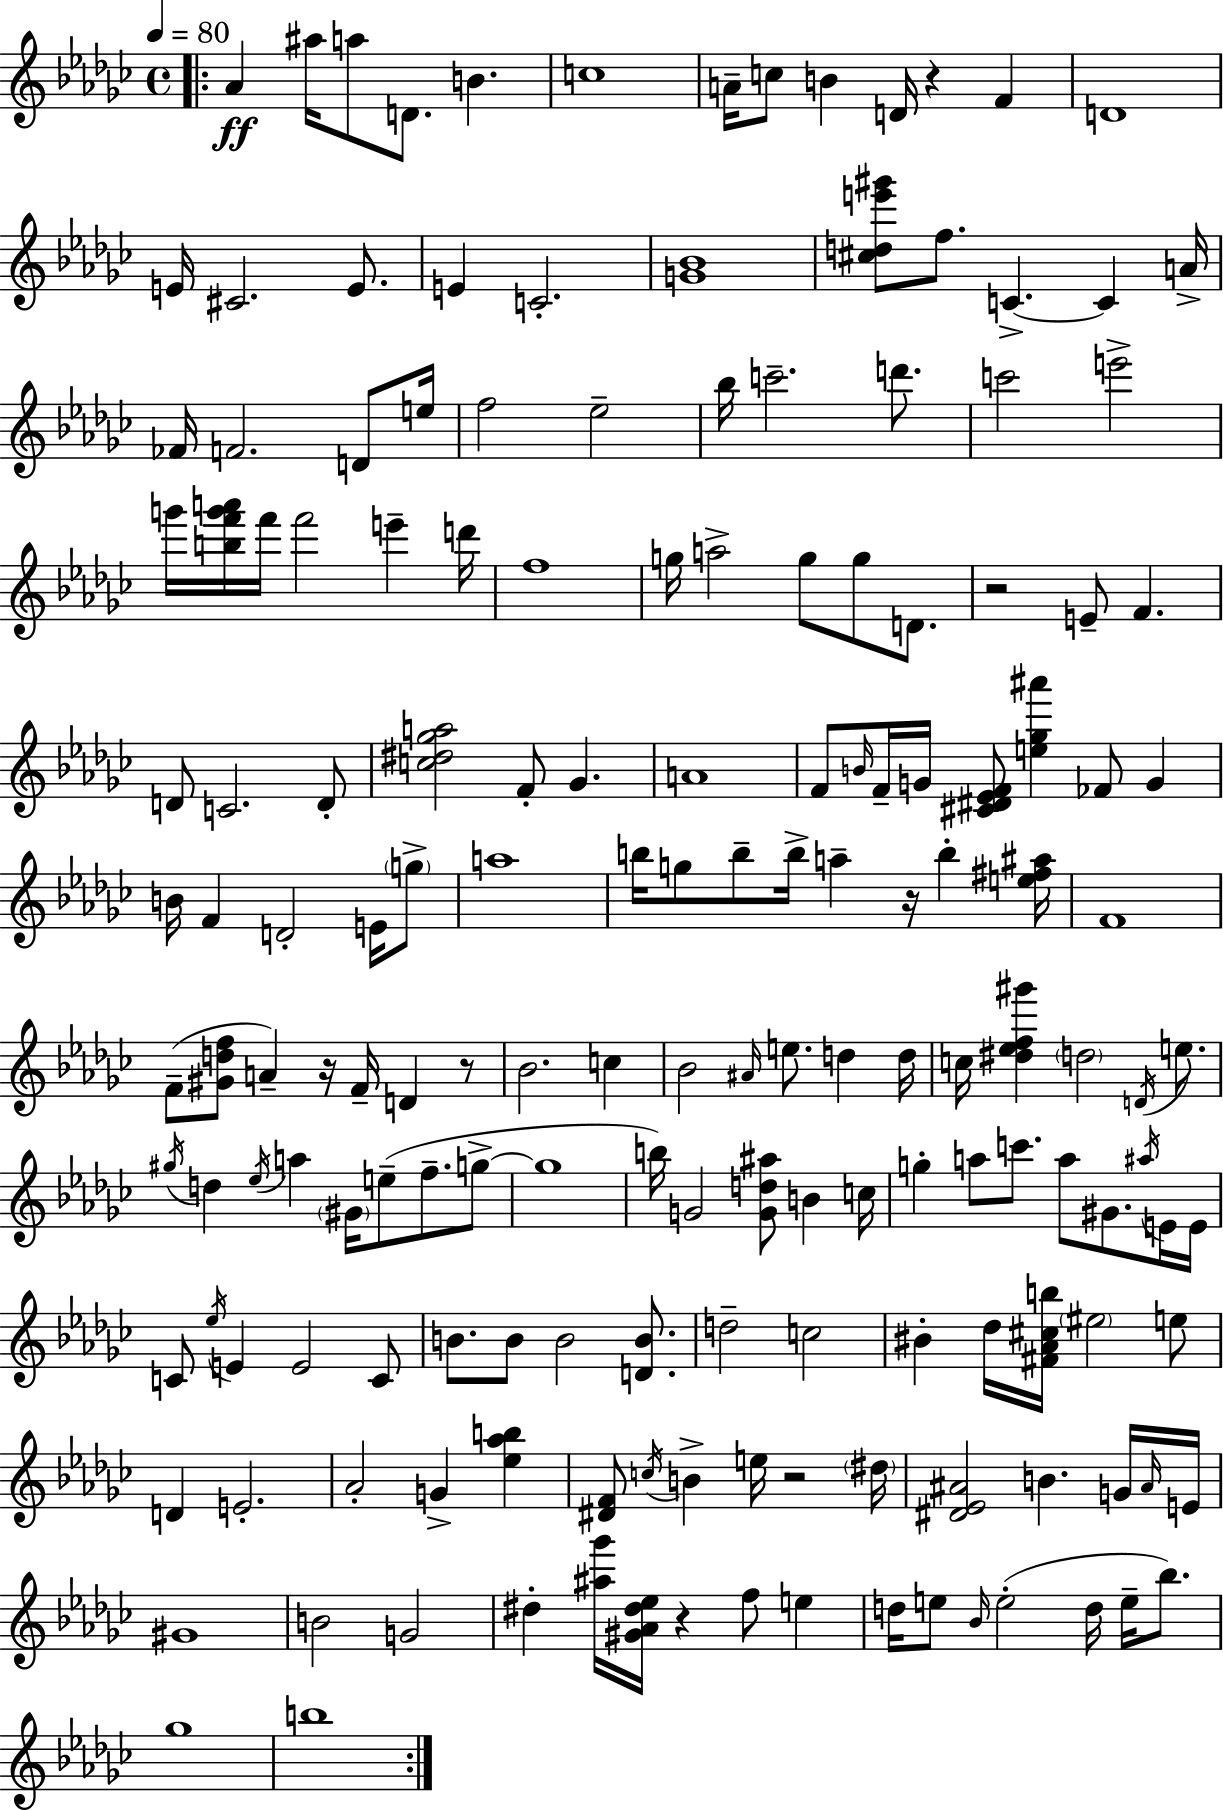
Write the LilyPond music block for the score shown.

{
  \clef treble
  \time 4/4
  \defaultTimeSignature
  \key ees \minor
  \tempo 4 = 80
  \repeat volta 2 { \bar ".|:" aes'4\ff ais''16 a''8 d'8. b'4. | c''1 | a'16-- c''8 b'4 d'16 r4 f'4 | d'1 | \break e'16 cis'2. e'8. | e'4 c'2.-. | <g' bes'>1 | <cis'' d'' e''' gis'''>8 f''8. c'4.->~ c'4 a'16-> | \break fes'16 f'2. d'8 e''16 | f''2 ees''2-- | bes''16 c'''2.-- d'''8. | c'''2 e'''2-> | \break g'''16 <b'' f''' g''' a'''>16 f'''16 f'''2 e'''4-- d'''16 | f''1 | g''16 a''2-> g''8 g''8 d'8. | r2 e'8-- f'4. | \break d'8 c'2. d'8-. | <c'' dis'' ges'' a''>2 f'8-. ges'4. | a'1 | f'8 \grace { b'16 } f'16-- g'16 <cis' dis' ees' f'>8 <e'' ges'' ais'''>4 fes'8 g'4 | \break b'16 f'4 d'2-. e'16 \parenthesize g''8-> | a''1 | b''16 g''8 b''8-- b''16-> a''4-- r16 b''4-. <e'' fis'' ais''>16 | f'1 | \break f'8--( <gis' d'' f''>8 a'4--) r16 f'16-- d'4 r8 | bes'2. c''4 | bes'2 \grace { ais'16 } e''8. d''4 d''16 | c''16 <dis'' ees'' f'' gis'''>4 \parenthesize d''2 \acciaccatura { d'16 } e''8. | \break \acciaccatura { gis''16 } d''4 \acciaccatura { ees''16 } a''4 \parenthesize gis'16 e''8--( f''8.-- g''8->~ | g''1 | b''16) g'2 <g' d'' ais''>8 b'4 c''16 | g''4-. a''8 c'''8. a''8 gis'8. \acciaccatura { ais''16 } e'16 e'16 | \break c'8 \acciaccatura { ees''16 } e'4 e'2 c'8 | b'8. b'8 b'2 <d' b'>8. | d''2-- c''2 | bis'4-. des''16 <fis' aes' cis'' b''>16 \parenthesize eis''2 e''8 | \break d'4 e'2.-. | aes'2-. g'4-> <ees'' aes'' b''>4 | <dis' f'>8 \acciaccatura { c''16 } b'4-> e''16 r2 \parenthesize dis''16 | <dis' ees' ais'>2 b'4. g'16 \grace { ais'16 } e'16 | \break gis'1 | b'2 g'2 | dis''4-. <ais'' ges'''>16 <gis' aes' dis'' ees''>16 r4 f''8 e''4 | d''16 e''8 \grace { bes'16 }( e''2-. d''16 e''16-- bes''8.) | \break ges''1 | b''1 | }
}